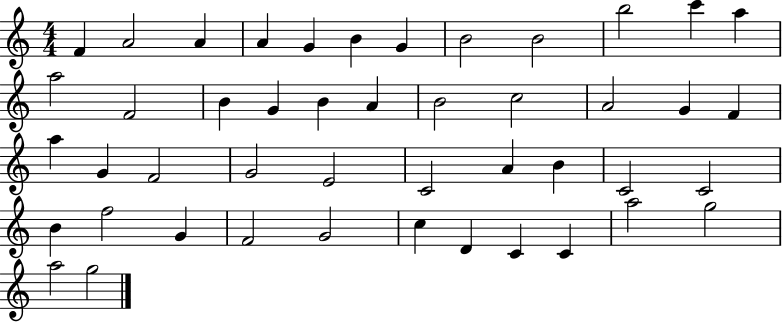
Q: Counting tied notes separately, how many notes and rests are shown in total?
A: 46